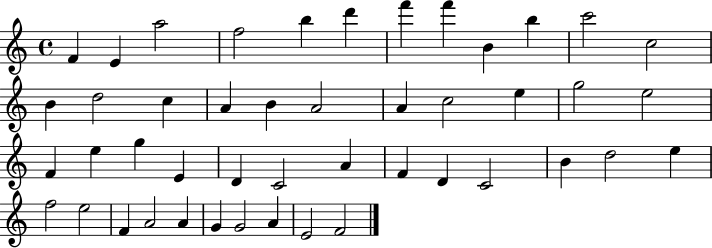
X:1
T:
M:C
L:1/8
K:C
F2 E2 a4 | f4 b2 d'2 | f'2 f'2 B2 b2 | c'4 c4 |
B2 d4 c2 | A2 B2 A4 | A2 c4 e2 | g4 e4 |
F2 e2 g2 E2 | D2 C4 A2 | F2 D2 C4 | B2 d4 e2 |
f4 e4 | F2 A4 A2 | G2 G4 A2 | E4 F4 |]